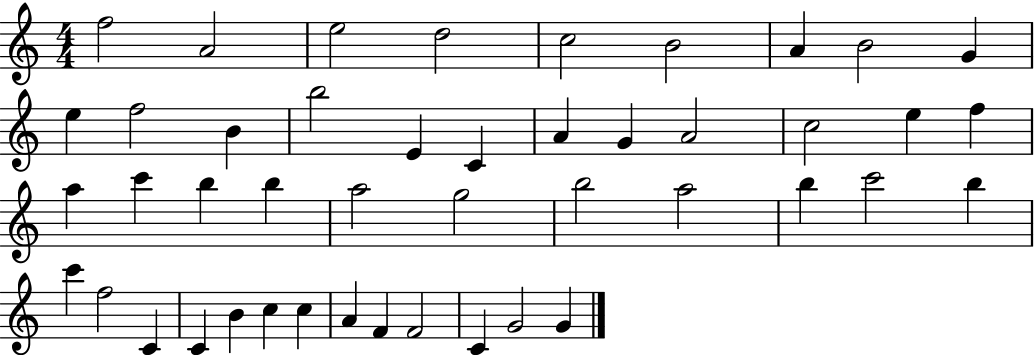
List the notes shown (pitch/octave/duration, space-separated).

F5/h A4/h E5/h D5/h C5/h B4/h A4/q B4/h G4/q E5/q F5/h B4/q B5/h E4/q C4/q A4/q G4/q A4/h C5/h E5/q F5/q A5/q C6/q B5/q B5/q A5/h G5/h B5/h A5/h B5/q C6/h B5/q C6/q F5/h C4/q C4/q B4/q C5/q C5/q A4/q F4/q F4/h C4/q G4/h G4/q